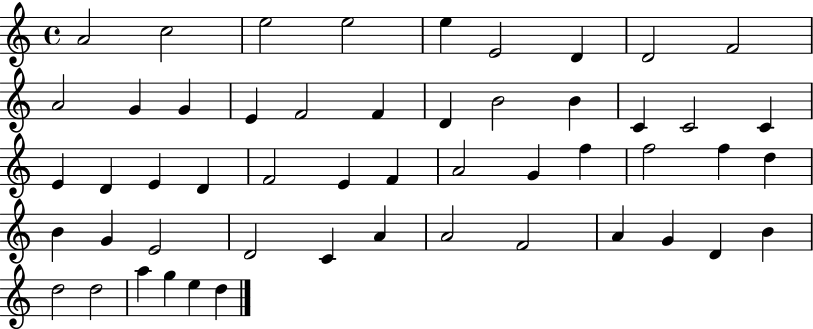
X:1
T:
M:C
L:1/8
K:C
A4 c4 | e4 e4 | e2 E4 D2 | D4 F4 |
A4 G2 G2 | E2 F4 F2 | D2 B4 B2 | C2 C4 C2 |
E2 D2 E2 D2 | F4 E2 F2 | A4 G2 f2 | f4 f2 d2 |
B2 G2 E4 | D4 C2 A2 | A4 F4 | A2 G2 D2 B2 |
d4 d4 | a2 g2 e2 d2 |]